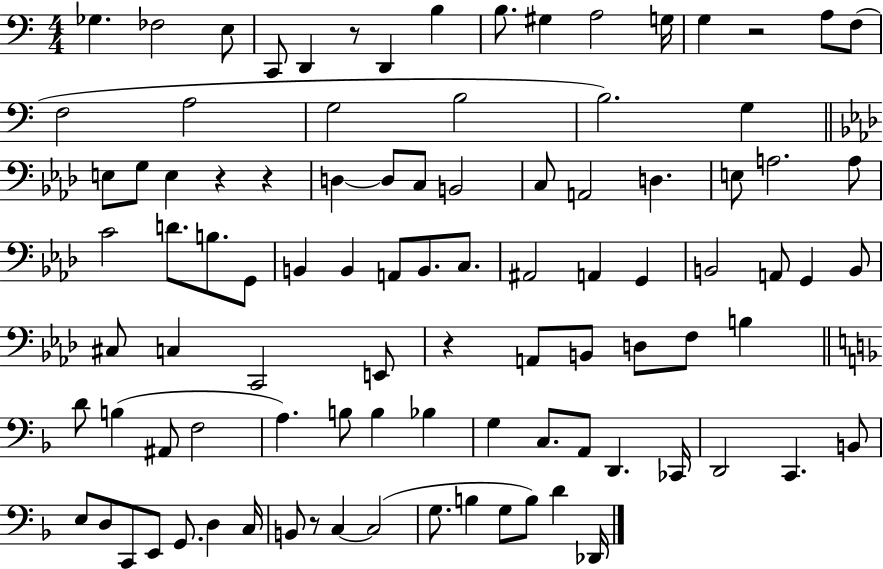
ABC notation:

X:1
T:
M:4/4
L:1/8
K:C clef=bass
_G,3 _F,4 E, | C,, D,,2 z D,,2 B,2 | B,3/2 ^G,2 A,4 =G,/2 | G,2 z4 A, (F, |
F,4 A,4 | G,4 B,4 | B,6) G,2 ||
K:Ab clef=bass
=E, G, =E,2 z2 z2 | =D,2- =D, C, =B,,4 | C, =A,,4 =D,3 | =E, =A,6 =A, |
C4 =D3/2 =B,3/2 G,, | =B,,2 =B,,2 =A,, =B,,3/2 C,3/2 | ^A,,4 =A,,2 G,,2 | =B,,4 =A,, G,,2 =B,, |
^C, =C,2 =C,,4 =E,, | z2 =A,, =B,, =D, F, =B,2 ||
K:F clef=bass
D (=B,2 ^A,, F,4 | A,3) =B, =B,2 _B,2 | G,2 C,3/2 A,, D,,3 _C,,/2 | D,,4 C,,3 =B,, |
E, D, C,, E,, G,,3/2 D,2 C,/2 | =B,, z C,2- (C,4 | G,3/2 =B,2 G, =B,) D2 _D,,/2 |]